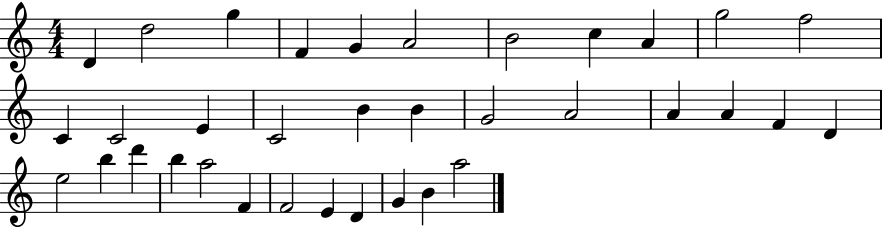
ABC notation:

X:1
T:
M:4/4
L:1/8
K:C
D2 d4 g2 | F2 G2 A4 | B4 c2 A2 | g4 f4 |
C2 C4 E2 | C4 B2 B2 | G4 A4 | A2 A2 F2 D2 |
e4 b2 d'2 | b2 a4 F2 | F4 E2 D2 | G2 B2 a4 |]